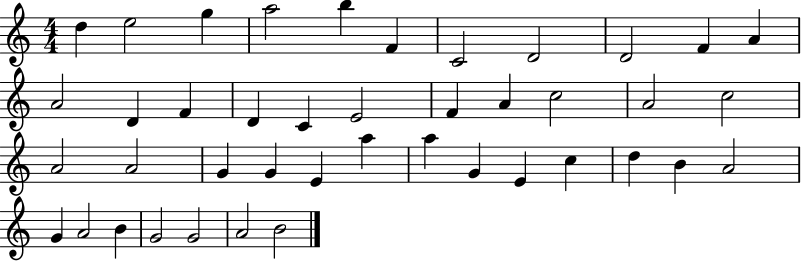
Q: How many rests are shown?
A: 0